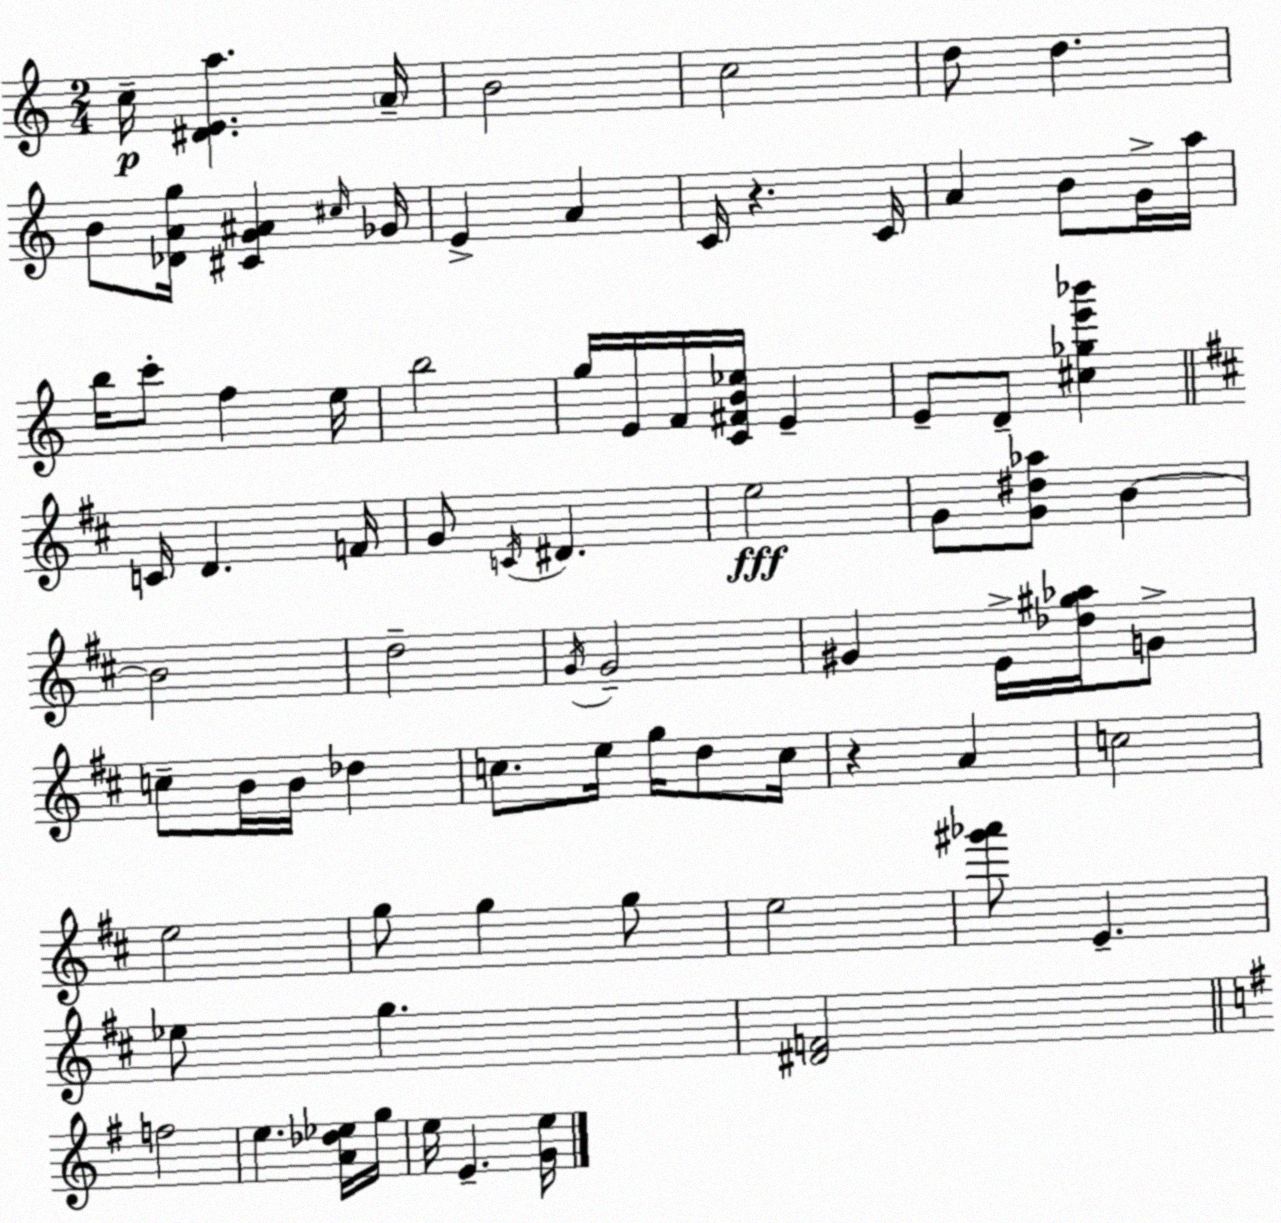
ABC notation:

X:1
T:
M:2/4
L:1/8
K:C
!p!!tenuto!c/2 [^DEa]3 !tenuto!A/2 | B4 | c4 | d d3 |
B [_DAg]/2 [^CG^A]2 {^c/2} _G/2 | !accent!E2 A2 | C/2 z3 C/2 | A2 B !accent!G/2 a/2 |
b/2 .c' f2 e/2 | b4 | g/2 E/2 F/2 [C^FB_e]/2 !tenuto!=E2 | !tenuto!E !tenuto!D [^c_ge'_b']2 ||
K:D
=C/2 D3 =F/2 | G {/=C/2} ^D3 | !fff!e4 | G [G^d_a] B2- |
B4 | !tenuto!d4 | {/G/2} !tenuto!G4 | ^G2 !accent!E/2 [_d^g_a]/2 !accent!=G |
!tenuto!=c B/2 B/2 _d2 | =c3/2 e/2 g/2 d =c/2 | z2 A2 | =c4 |
e4 | g g2 g | e4 | [^g'_a'] !tenuto!E3 |
_e g3 | [^D=F]4 ||
K:G
=f4 | e3 [A_d_e]/2 g/2 | e/2 !tenuto!E3 [Ge]/2 |]